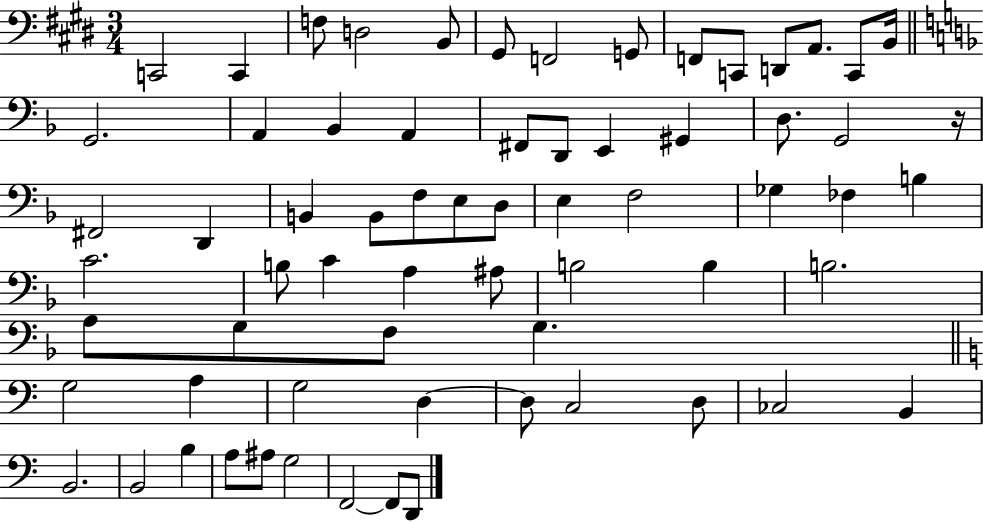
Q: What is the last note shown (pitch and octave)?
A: D2